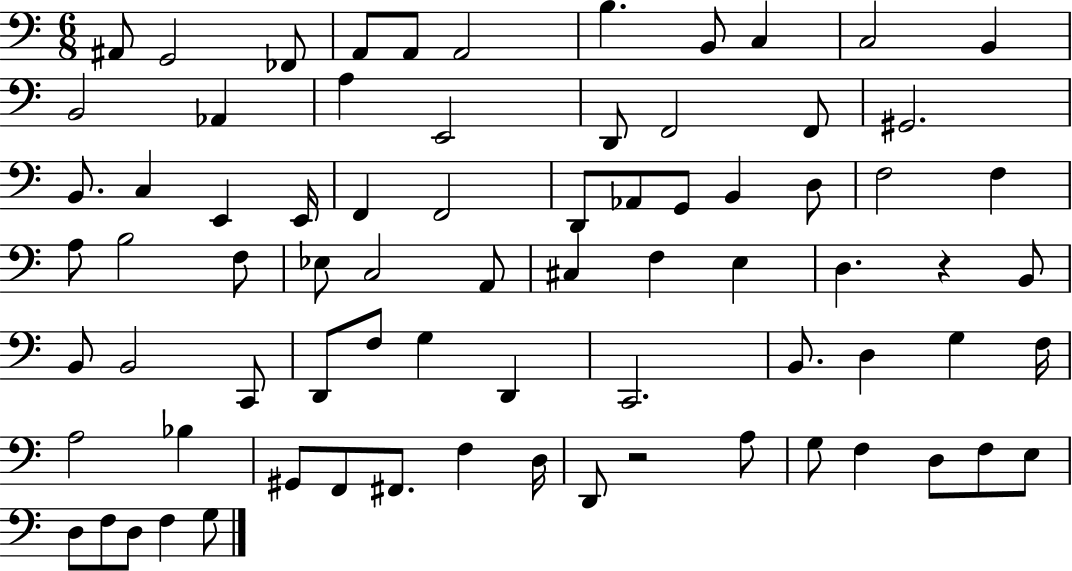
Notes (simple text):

A#2/e G2/h Fb2/e A2/e A2/e A2/h B3/q. B2/e C3/q C3/h B2/q B2/h Ab2/q A3/q E2/h D2/e F2/h F2/e G#2/h. B2/e. C3/q E2/q E2/s F2/q F2/h D2/e Ab2/e G2/e B2/q D3/e F3/h F3/q A3/e B3/h F3/e Eb3/e C3/h A2/e C#3/q F3/q E3/q D3/q. R/q B2/e B2/e B2/h C2/e D2/e F3/e G3/q D2/q C2/h. B2/e. D3/q G3/q F3/s A3/h Bb3/q G#2/e F2/e F#2/e. F3/q D3/s D2/e R/h A3/e G3/e F3/q D3/e F3/e E3/e D3/e F3/e D3/e F3/q G3/e